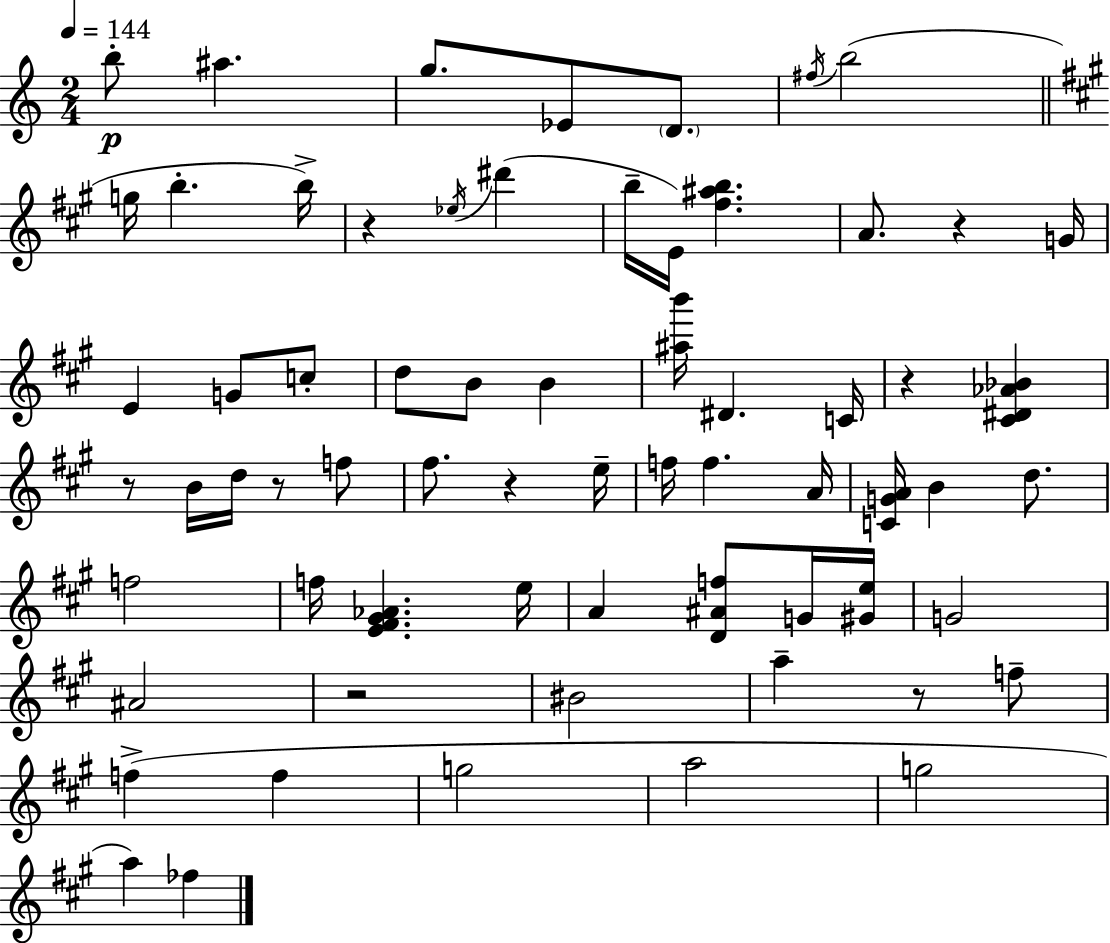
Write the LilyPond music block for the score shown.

{
  \clef treble
  \numericTimeSignature
  \time 2/4
  \key c \major
  \tempo 4 = 144
  b''8-.\p ais''4. | g''8. ees'8 \parenthesize d'8. | \acciaccatura { fis''16 } b''2( | \bar "||" \break \key a \major g''16 b''4.-. b''16->) | r4 \acciaccatura { ees''16 } dis'''4( | b''16-- e'16) <fis'' ais'' b''>4. | a'8. r4 g'16 | \break e'4 g'8 c''8-. | d''8 b'8 b'4 | <ais'' b'''>16 dis'4. c'16 | r4 <cis' dis' aes' bes'>4 | \break r8 b'16 d''16 r8 f''8 | fis''8. r4 e''16-- | f''16 f''4. a'16 | <c' g' a'>16 b'4 d''8. | \break f''2 | f''16 <e' fis' gis' aes'>4. e''16 | a'4 <d' ais' f''>8 g'16 <gis' e''>16 | g'2 | \break ais'2 | r2 | bis'2 | a''4-- r8 f''8-- | \break f''4->( f''4 | g''2 | a''2 | g''2 | \break a''4) fes''4 | \bar "|."
}